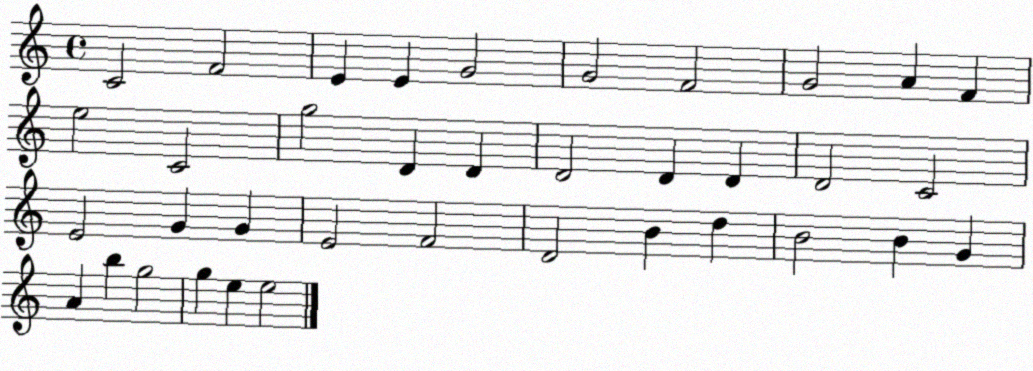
X:1
T:
M:C
L:1/8
K:C
C4 F4 | E2 E2 G4 | G4 F4 | G4 A2 F2 |
e4 C4 | g4 D2 D2 | D4 D2 D2 | D4 C4 |
E4 G2 G2 | E4 F4 | D4 B2 d2 | B4 B2 G2 |
A2 b2 g4 | g2 e2 e4 |]